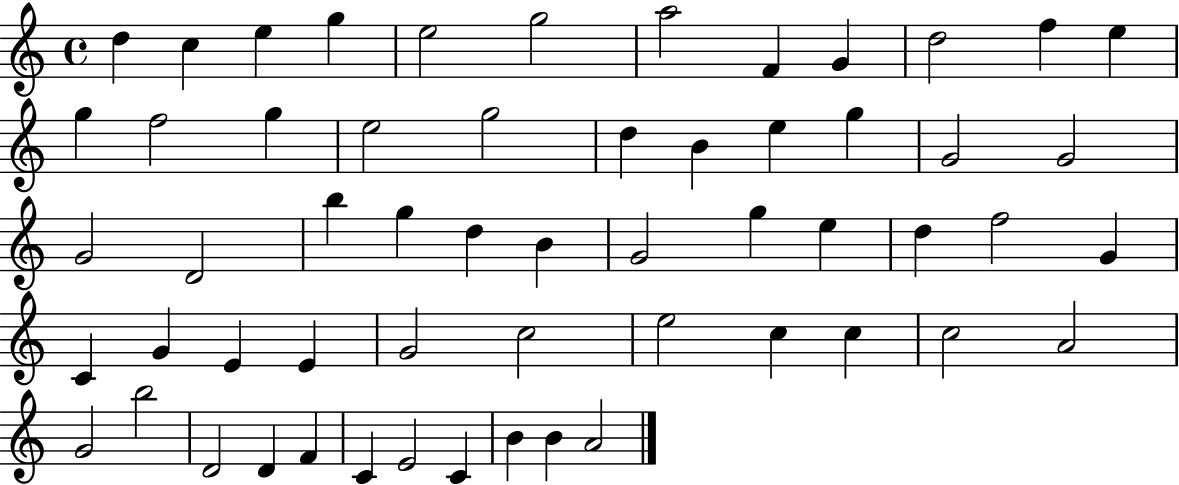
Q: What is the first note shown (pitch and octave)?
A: D5